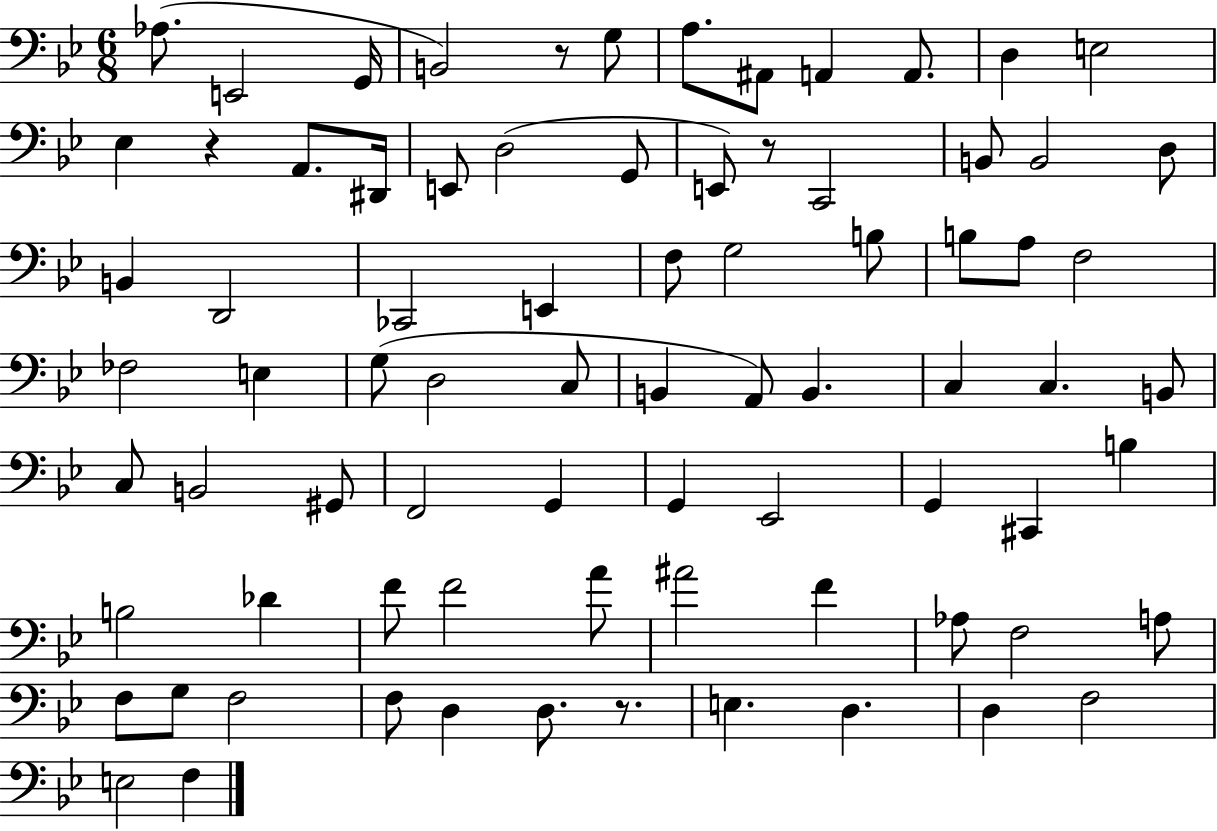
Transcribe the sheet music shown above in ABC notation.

X:1
T:
M:6/8
L:1/8
K:Bb clef=bass
(_A,3/2 =E,,4 G,,/2 | =B,,4) z G, | A,3/2 ^A,, =A,,2 =A,,3/2 | D,2 =E,4 |
E,2 z2 A,,3/2 ^D,,/2 | =E,, (D,4 G,, | =E,,) z C,,4 | =B,, =B,,4 D, |
=B,,2 D,,4 | _C,,4 =E,,2 | F, G,4 =B, | =B, A, F,4 |
_F,4 =E,2 | (G, D,4 C, | =B,,2 A,,) =B,,3 | C,2 C,3 =B,, |
C, =B,,4 ^G,, | F,,4 G,,2 | G,,2 E,,4 | G,,2 ^C,,2 =B,2 |
=B,4 _D2 | F F4 A | ^A4 F2 | _A, F,4 =A, |
F, G, F,4 | F, D,2 D,3/2 z3/2 | =E,3 D,3 | D,2 F,4 |
=E,4 F,2 |]